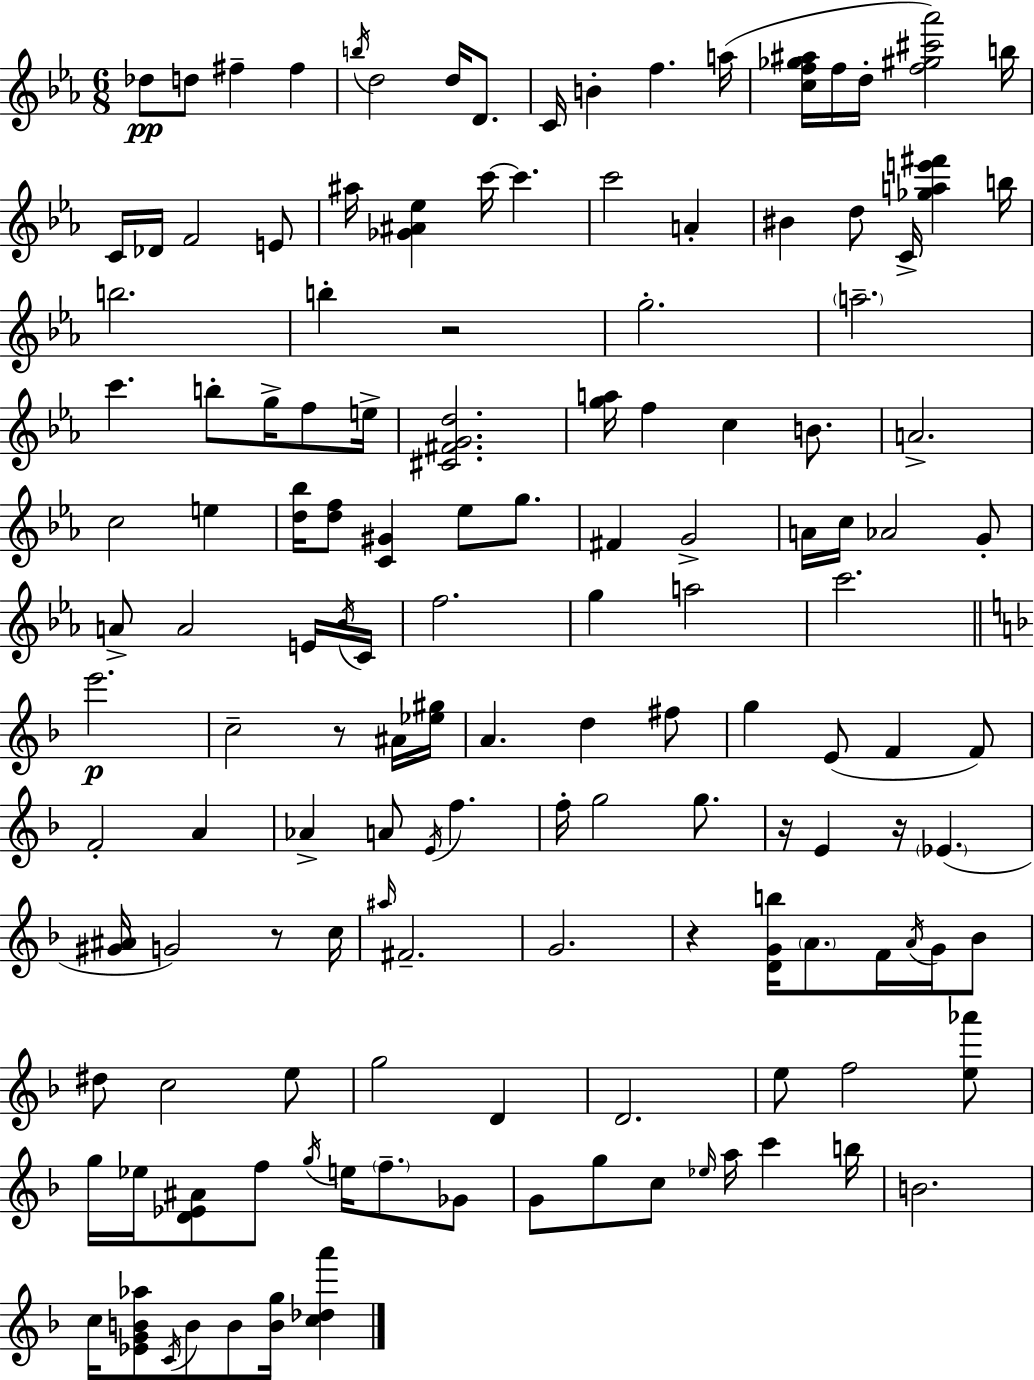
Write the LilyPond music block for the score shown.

{
  \clef treble
  \numericTimeSignature
  \time 6/8
  \key c \minor
  des''8\pp d''8 fis''4-- fis''4 | \acciaccatura { b''16 } d''2 d''16 d'8. | c'16 b'4-. f''4. a''16( | <c'' f'' ges'' ais''>16 f''16 d''16-. <f'' gis'' cis''' aes'''>2) b''16 | \break c'16 des'16 f'2 e'8 | ais''16 <ges' ais' ees''>4 c'''16~ c'''4. | c'''2 a'4-. | bis'4 d''8 c'16-> <ges'' a'' e''' fis'''>4 b''16 | \break b''2. | b''4-. r2 | g''2.-. | \parenthesize a''2.-- | \break c'''4. b''8-. g''16-> f''8 e''16-> | <cis' fis' g' d''>2. | <g'' a''>16 f''4 c''4 b'8. | a'2.-> | \break c''2 e''4 | <d'' bes''>16 <d'' f''>8 <c' gis'>4 ees''8 g''8. | fis'4 g'2-> | a'16 c''16 aes'2 g'8-. | \break a'8-> a'2 e'16 \acciaccatura { bes'16 } c'16 | f''2. | g''4 a''2 | c'''2. | \break \bar "||" \break \key f \major e'''2.\p | c''2-- r8 ais'16 <ees'' gis''>16 | a'4. d''4 fis''8 | g''4 e'8( f'4 f'8) | \break f'2-. a'4 | aes'4-> a'8 \acciaccatura { e'16 } f''4. | f''16-. g''2 g''8. | r16 e'4 r16 \parenthesize ees'4.( | \break <gis' ais'>16 g'2) r8 c''16 | \grace { ais''16 } fis'2.-- | g'2. | r4 <d' g' b''>16 \parenthesize a'8. f'16 \acciaccatura { a'16 } g'16 bes'8 | \break dis''8 c''2 e''8 | g''2 d'4 | d'2. | e''8 f''2 <e'' aes'''>8 | \break g''16 ees''16 <d' ees' ais'>8 f''8 \acciaccatura { g''16 } e''16 \parenthesize f''8.-- ges'8 | g'8 g''8 c''8 \grace { ees''16 } a''16 c'''4 b''16 | b'2. | c''16 <ees' g' b' aes''>8 \acciaccatura { c'16 } b'8 b'8 <b' g''>16 <c'' des'' a'''>4 | \break \bar "|."
}